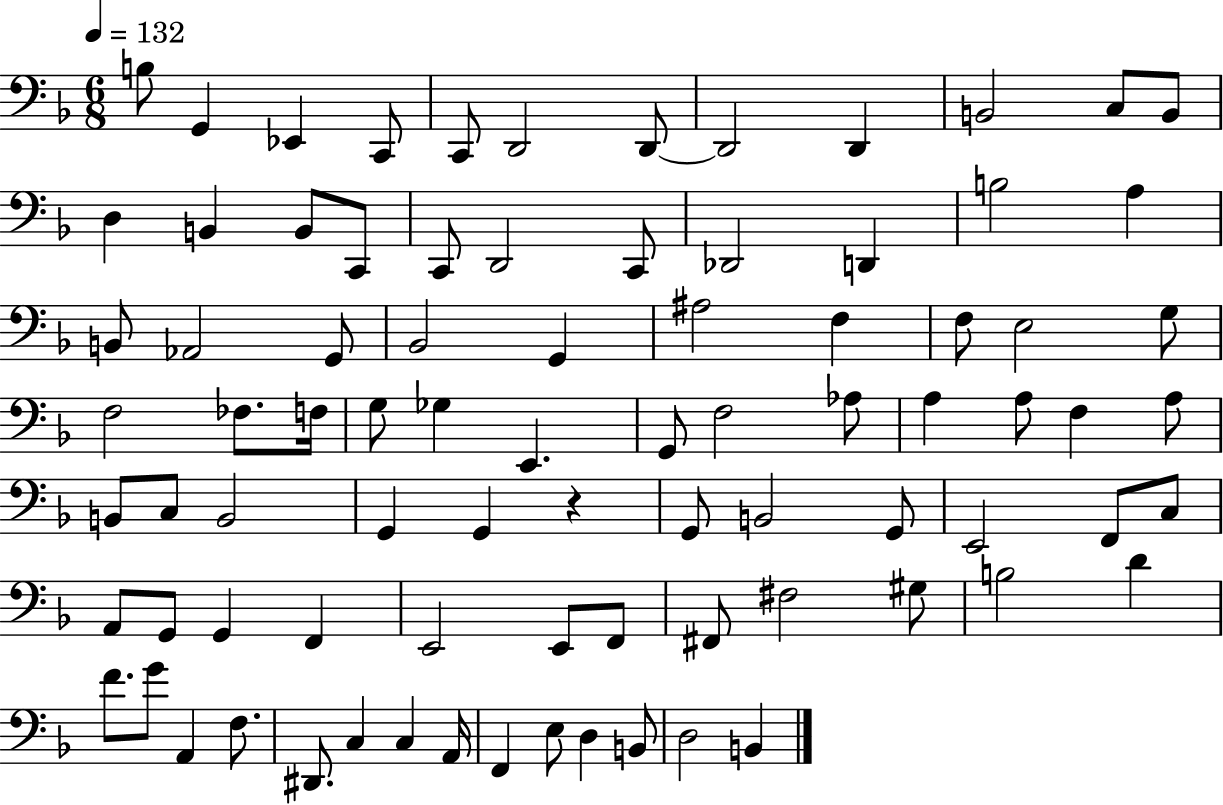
{
  \clef bass
  \numericTimeSignature
  \time 6/8
  \key f \major
  \tempo 4 = 132
  b8 g,4 ees,4 c,8 | c,8 d,2 d,8~ | d,2 d,4 | b,2 c8 b,8 | \break d4 b,4 b,8 c,8 | c,8 d,2 c,8 | des,2 d,4 | b2 a4 | \break b,8 aes,2 g,8 | bes,2 g,4 | ais2 f4 | f8 e2 g8 | \break f2 fes8. f16 | g8 ges4 e,4. | g,8 f2 aes8 | a4 a8 f4 a8 | \break b,8 c8 b,2 | g,4 g,4 r4 | g,8 b,2 g,8 | e,2 f,8 c8 | \break a,8 g,8 g,4 f,4 | e,2 e,8 f,8 | fis,8 fis2 gis8 | b2 d'4 | \break f'8. g'8 a,4 f8. | dis,8. c4 c4 a,16 | f,4 e8 d4 b,8 | d2 b,4 | \break \bar "|."
}